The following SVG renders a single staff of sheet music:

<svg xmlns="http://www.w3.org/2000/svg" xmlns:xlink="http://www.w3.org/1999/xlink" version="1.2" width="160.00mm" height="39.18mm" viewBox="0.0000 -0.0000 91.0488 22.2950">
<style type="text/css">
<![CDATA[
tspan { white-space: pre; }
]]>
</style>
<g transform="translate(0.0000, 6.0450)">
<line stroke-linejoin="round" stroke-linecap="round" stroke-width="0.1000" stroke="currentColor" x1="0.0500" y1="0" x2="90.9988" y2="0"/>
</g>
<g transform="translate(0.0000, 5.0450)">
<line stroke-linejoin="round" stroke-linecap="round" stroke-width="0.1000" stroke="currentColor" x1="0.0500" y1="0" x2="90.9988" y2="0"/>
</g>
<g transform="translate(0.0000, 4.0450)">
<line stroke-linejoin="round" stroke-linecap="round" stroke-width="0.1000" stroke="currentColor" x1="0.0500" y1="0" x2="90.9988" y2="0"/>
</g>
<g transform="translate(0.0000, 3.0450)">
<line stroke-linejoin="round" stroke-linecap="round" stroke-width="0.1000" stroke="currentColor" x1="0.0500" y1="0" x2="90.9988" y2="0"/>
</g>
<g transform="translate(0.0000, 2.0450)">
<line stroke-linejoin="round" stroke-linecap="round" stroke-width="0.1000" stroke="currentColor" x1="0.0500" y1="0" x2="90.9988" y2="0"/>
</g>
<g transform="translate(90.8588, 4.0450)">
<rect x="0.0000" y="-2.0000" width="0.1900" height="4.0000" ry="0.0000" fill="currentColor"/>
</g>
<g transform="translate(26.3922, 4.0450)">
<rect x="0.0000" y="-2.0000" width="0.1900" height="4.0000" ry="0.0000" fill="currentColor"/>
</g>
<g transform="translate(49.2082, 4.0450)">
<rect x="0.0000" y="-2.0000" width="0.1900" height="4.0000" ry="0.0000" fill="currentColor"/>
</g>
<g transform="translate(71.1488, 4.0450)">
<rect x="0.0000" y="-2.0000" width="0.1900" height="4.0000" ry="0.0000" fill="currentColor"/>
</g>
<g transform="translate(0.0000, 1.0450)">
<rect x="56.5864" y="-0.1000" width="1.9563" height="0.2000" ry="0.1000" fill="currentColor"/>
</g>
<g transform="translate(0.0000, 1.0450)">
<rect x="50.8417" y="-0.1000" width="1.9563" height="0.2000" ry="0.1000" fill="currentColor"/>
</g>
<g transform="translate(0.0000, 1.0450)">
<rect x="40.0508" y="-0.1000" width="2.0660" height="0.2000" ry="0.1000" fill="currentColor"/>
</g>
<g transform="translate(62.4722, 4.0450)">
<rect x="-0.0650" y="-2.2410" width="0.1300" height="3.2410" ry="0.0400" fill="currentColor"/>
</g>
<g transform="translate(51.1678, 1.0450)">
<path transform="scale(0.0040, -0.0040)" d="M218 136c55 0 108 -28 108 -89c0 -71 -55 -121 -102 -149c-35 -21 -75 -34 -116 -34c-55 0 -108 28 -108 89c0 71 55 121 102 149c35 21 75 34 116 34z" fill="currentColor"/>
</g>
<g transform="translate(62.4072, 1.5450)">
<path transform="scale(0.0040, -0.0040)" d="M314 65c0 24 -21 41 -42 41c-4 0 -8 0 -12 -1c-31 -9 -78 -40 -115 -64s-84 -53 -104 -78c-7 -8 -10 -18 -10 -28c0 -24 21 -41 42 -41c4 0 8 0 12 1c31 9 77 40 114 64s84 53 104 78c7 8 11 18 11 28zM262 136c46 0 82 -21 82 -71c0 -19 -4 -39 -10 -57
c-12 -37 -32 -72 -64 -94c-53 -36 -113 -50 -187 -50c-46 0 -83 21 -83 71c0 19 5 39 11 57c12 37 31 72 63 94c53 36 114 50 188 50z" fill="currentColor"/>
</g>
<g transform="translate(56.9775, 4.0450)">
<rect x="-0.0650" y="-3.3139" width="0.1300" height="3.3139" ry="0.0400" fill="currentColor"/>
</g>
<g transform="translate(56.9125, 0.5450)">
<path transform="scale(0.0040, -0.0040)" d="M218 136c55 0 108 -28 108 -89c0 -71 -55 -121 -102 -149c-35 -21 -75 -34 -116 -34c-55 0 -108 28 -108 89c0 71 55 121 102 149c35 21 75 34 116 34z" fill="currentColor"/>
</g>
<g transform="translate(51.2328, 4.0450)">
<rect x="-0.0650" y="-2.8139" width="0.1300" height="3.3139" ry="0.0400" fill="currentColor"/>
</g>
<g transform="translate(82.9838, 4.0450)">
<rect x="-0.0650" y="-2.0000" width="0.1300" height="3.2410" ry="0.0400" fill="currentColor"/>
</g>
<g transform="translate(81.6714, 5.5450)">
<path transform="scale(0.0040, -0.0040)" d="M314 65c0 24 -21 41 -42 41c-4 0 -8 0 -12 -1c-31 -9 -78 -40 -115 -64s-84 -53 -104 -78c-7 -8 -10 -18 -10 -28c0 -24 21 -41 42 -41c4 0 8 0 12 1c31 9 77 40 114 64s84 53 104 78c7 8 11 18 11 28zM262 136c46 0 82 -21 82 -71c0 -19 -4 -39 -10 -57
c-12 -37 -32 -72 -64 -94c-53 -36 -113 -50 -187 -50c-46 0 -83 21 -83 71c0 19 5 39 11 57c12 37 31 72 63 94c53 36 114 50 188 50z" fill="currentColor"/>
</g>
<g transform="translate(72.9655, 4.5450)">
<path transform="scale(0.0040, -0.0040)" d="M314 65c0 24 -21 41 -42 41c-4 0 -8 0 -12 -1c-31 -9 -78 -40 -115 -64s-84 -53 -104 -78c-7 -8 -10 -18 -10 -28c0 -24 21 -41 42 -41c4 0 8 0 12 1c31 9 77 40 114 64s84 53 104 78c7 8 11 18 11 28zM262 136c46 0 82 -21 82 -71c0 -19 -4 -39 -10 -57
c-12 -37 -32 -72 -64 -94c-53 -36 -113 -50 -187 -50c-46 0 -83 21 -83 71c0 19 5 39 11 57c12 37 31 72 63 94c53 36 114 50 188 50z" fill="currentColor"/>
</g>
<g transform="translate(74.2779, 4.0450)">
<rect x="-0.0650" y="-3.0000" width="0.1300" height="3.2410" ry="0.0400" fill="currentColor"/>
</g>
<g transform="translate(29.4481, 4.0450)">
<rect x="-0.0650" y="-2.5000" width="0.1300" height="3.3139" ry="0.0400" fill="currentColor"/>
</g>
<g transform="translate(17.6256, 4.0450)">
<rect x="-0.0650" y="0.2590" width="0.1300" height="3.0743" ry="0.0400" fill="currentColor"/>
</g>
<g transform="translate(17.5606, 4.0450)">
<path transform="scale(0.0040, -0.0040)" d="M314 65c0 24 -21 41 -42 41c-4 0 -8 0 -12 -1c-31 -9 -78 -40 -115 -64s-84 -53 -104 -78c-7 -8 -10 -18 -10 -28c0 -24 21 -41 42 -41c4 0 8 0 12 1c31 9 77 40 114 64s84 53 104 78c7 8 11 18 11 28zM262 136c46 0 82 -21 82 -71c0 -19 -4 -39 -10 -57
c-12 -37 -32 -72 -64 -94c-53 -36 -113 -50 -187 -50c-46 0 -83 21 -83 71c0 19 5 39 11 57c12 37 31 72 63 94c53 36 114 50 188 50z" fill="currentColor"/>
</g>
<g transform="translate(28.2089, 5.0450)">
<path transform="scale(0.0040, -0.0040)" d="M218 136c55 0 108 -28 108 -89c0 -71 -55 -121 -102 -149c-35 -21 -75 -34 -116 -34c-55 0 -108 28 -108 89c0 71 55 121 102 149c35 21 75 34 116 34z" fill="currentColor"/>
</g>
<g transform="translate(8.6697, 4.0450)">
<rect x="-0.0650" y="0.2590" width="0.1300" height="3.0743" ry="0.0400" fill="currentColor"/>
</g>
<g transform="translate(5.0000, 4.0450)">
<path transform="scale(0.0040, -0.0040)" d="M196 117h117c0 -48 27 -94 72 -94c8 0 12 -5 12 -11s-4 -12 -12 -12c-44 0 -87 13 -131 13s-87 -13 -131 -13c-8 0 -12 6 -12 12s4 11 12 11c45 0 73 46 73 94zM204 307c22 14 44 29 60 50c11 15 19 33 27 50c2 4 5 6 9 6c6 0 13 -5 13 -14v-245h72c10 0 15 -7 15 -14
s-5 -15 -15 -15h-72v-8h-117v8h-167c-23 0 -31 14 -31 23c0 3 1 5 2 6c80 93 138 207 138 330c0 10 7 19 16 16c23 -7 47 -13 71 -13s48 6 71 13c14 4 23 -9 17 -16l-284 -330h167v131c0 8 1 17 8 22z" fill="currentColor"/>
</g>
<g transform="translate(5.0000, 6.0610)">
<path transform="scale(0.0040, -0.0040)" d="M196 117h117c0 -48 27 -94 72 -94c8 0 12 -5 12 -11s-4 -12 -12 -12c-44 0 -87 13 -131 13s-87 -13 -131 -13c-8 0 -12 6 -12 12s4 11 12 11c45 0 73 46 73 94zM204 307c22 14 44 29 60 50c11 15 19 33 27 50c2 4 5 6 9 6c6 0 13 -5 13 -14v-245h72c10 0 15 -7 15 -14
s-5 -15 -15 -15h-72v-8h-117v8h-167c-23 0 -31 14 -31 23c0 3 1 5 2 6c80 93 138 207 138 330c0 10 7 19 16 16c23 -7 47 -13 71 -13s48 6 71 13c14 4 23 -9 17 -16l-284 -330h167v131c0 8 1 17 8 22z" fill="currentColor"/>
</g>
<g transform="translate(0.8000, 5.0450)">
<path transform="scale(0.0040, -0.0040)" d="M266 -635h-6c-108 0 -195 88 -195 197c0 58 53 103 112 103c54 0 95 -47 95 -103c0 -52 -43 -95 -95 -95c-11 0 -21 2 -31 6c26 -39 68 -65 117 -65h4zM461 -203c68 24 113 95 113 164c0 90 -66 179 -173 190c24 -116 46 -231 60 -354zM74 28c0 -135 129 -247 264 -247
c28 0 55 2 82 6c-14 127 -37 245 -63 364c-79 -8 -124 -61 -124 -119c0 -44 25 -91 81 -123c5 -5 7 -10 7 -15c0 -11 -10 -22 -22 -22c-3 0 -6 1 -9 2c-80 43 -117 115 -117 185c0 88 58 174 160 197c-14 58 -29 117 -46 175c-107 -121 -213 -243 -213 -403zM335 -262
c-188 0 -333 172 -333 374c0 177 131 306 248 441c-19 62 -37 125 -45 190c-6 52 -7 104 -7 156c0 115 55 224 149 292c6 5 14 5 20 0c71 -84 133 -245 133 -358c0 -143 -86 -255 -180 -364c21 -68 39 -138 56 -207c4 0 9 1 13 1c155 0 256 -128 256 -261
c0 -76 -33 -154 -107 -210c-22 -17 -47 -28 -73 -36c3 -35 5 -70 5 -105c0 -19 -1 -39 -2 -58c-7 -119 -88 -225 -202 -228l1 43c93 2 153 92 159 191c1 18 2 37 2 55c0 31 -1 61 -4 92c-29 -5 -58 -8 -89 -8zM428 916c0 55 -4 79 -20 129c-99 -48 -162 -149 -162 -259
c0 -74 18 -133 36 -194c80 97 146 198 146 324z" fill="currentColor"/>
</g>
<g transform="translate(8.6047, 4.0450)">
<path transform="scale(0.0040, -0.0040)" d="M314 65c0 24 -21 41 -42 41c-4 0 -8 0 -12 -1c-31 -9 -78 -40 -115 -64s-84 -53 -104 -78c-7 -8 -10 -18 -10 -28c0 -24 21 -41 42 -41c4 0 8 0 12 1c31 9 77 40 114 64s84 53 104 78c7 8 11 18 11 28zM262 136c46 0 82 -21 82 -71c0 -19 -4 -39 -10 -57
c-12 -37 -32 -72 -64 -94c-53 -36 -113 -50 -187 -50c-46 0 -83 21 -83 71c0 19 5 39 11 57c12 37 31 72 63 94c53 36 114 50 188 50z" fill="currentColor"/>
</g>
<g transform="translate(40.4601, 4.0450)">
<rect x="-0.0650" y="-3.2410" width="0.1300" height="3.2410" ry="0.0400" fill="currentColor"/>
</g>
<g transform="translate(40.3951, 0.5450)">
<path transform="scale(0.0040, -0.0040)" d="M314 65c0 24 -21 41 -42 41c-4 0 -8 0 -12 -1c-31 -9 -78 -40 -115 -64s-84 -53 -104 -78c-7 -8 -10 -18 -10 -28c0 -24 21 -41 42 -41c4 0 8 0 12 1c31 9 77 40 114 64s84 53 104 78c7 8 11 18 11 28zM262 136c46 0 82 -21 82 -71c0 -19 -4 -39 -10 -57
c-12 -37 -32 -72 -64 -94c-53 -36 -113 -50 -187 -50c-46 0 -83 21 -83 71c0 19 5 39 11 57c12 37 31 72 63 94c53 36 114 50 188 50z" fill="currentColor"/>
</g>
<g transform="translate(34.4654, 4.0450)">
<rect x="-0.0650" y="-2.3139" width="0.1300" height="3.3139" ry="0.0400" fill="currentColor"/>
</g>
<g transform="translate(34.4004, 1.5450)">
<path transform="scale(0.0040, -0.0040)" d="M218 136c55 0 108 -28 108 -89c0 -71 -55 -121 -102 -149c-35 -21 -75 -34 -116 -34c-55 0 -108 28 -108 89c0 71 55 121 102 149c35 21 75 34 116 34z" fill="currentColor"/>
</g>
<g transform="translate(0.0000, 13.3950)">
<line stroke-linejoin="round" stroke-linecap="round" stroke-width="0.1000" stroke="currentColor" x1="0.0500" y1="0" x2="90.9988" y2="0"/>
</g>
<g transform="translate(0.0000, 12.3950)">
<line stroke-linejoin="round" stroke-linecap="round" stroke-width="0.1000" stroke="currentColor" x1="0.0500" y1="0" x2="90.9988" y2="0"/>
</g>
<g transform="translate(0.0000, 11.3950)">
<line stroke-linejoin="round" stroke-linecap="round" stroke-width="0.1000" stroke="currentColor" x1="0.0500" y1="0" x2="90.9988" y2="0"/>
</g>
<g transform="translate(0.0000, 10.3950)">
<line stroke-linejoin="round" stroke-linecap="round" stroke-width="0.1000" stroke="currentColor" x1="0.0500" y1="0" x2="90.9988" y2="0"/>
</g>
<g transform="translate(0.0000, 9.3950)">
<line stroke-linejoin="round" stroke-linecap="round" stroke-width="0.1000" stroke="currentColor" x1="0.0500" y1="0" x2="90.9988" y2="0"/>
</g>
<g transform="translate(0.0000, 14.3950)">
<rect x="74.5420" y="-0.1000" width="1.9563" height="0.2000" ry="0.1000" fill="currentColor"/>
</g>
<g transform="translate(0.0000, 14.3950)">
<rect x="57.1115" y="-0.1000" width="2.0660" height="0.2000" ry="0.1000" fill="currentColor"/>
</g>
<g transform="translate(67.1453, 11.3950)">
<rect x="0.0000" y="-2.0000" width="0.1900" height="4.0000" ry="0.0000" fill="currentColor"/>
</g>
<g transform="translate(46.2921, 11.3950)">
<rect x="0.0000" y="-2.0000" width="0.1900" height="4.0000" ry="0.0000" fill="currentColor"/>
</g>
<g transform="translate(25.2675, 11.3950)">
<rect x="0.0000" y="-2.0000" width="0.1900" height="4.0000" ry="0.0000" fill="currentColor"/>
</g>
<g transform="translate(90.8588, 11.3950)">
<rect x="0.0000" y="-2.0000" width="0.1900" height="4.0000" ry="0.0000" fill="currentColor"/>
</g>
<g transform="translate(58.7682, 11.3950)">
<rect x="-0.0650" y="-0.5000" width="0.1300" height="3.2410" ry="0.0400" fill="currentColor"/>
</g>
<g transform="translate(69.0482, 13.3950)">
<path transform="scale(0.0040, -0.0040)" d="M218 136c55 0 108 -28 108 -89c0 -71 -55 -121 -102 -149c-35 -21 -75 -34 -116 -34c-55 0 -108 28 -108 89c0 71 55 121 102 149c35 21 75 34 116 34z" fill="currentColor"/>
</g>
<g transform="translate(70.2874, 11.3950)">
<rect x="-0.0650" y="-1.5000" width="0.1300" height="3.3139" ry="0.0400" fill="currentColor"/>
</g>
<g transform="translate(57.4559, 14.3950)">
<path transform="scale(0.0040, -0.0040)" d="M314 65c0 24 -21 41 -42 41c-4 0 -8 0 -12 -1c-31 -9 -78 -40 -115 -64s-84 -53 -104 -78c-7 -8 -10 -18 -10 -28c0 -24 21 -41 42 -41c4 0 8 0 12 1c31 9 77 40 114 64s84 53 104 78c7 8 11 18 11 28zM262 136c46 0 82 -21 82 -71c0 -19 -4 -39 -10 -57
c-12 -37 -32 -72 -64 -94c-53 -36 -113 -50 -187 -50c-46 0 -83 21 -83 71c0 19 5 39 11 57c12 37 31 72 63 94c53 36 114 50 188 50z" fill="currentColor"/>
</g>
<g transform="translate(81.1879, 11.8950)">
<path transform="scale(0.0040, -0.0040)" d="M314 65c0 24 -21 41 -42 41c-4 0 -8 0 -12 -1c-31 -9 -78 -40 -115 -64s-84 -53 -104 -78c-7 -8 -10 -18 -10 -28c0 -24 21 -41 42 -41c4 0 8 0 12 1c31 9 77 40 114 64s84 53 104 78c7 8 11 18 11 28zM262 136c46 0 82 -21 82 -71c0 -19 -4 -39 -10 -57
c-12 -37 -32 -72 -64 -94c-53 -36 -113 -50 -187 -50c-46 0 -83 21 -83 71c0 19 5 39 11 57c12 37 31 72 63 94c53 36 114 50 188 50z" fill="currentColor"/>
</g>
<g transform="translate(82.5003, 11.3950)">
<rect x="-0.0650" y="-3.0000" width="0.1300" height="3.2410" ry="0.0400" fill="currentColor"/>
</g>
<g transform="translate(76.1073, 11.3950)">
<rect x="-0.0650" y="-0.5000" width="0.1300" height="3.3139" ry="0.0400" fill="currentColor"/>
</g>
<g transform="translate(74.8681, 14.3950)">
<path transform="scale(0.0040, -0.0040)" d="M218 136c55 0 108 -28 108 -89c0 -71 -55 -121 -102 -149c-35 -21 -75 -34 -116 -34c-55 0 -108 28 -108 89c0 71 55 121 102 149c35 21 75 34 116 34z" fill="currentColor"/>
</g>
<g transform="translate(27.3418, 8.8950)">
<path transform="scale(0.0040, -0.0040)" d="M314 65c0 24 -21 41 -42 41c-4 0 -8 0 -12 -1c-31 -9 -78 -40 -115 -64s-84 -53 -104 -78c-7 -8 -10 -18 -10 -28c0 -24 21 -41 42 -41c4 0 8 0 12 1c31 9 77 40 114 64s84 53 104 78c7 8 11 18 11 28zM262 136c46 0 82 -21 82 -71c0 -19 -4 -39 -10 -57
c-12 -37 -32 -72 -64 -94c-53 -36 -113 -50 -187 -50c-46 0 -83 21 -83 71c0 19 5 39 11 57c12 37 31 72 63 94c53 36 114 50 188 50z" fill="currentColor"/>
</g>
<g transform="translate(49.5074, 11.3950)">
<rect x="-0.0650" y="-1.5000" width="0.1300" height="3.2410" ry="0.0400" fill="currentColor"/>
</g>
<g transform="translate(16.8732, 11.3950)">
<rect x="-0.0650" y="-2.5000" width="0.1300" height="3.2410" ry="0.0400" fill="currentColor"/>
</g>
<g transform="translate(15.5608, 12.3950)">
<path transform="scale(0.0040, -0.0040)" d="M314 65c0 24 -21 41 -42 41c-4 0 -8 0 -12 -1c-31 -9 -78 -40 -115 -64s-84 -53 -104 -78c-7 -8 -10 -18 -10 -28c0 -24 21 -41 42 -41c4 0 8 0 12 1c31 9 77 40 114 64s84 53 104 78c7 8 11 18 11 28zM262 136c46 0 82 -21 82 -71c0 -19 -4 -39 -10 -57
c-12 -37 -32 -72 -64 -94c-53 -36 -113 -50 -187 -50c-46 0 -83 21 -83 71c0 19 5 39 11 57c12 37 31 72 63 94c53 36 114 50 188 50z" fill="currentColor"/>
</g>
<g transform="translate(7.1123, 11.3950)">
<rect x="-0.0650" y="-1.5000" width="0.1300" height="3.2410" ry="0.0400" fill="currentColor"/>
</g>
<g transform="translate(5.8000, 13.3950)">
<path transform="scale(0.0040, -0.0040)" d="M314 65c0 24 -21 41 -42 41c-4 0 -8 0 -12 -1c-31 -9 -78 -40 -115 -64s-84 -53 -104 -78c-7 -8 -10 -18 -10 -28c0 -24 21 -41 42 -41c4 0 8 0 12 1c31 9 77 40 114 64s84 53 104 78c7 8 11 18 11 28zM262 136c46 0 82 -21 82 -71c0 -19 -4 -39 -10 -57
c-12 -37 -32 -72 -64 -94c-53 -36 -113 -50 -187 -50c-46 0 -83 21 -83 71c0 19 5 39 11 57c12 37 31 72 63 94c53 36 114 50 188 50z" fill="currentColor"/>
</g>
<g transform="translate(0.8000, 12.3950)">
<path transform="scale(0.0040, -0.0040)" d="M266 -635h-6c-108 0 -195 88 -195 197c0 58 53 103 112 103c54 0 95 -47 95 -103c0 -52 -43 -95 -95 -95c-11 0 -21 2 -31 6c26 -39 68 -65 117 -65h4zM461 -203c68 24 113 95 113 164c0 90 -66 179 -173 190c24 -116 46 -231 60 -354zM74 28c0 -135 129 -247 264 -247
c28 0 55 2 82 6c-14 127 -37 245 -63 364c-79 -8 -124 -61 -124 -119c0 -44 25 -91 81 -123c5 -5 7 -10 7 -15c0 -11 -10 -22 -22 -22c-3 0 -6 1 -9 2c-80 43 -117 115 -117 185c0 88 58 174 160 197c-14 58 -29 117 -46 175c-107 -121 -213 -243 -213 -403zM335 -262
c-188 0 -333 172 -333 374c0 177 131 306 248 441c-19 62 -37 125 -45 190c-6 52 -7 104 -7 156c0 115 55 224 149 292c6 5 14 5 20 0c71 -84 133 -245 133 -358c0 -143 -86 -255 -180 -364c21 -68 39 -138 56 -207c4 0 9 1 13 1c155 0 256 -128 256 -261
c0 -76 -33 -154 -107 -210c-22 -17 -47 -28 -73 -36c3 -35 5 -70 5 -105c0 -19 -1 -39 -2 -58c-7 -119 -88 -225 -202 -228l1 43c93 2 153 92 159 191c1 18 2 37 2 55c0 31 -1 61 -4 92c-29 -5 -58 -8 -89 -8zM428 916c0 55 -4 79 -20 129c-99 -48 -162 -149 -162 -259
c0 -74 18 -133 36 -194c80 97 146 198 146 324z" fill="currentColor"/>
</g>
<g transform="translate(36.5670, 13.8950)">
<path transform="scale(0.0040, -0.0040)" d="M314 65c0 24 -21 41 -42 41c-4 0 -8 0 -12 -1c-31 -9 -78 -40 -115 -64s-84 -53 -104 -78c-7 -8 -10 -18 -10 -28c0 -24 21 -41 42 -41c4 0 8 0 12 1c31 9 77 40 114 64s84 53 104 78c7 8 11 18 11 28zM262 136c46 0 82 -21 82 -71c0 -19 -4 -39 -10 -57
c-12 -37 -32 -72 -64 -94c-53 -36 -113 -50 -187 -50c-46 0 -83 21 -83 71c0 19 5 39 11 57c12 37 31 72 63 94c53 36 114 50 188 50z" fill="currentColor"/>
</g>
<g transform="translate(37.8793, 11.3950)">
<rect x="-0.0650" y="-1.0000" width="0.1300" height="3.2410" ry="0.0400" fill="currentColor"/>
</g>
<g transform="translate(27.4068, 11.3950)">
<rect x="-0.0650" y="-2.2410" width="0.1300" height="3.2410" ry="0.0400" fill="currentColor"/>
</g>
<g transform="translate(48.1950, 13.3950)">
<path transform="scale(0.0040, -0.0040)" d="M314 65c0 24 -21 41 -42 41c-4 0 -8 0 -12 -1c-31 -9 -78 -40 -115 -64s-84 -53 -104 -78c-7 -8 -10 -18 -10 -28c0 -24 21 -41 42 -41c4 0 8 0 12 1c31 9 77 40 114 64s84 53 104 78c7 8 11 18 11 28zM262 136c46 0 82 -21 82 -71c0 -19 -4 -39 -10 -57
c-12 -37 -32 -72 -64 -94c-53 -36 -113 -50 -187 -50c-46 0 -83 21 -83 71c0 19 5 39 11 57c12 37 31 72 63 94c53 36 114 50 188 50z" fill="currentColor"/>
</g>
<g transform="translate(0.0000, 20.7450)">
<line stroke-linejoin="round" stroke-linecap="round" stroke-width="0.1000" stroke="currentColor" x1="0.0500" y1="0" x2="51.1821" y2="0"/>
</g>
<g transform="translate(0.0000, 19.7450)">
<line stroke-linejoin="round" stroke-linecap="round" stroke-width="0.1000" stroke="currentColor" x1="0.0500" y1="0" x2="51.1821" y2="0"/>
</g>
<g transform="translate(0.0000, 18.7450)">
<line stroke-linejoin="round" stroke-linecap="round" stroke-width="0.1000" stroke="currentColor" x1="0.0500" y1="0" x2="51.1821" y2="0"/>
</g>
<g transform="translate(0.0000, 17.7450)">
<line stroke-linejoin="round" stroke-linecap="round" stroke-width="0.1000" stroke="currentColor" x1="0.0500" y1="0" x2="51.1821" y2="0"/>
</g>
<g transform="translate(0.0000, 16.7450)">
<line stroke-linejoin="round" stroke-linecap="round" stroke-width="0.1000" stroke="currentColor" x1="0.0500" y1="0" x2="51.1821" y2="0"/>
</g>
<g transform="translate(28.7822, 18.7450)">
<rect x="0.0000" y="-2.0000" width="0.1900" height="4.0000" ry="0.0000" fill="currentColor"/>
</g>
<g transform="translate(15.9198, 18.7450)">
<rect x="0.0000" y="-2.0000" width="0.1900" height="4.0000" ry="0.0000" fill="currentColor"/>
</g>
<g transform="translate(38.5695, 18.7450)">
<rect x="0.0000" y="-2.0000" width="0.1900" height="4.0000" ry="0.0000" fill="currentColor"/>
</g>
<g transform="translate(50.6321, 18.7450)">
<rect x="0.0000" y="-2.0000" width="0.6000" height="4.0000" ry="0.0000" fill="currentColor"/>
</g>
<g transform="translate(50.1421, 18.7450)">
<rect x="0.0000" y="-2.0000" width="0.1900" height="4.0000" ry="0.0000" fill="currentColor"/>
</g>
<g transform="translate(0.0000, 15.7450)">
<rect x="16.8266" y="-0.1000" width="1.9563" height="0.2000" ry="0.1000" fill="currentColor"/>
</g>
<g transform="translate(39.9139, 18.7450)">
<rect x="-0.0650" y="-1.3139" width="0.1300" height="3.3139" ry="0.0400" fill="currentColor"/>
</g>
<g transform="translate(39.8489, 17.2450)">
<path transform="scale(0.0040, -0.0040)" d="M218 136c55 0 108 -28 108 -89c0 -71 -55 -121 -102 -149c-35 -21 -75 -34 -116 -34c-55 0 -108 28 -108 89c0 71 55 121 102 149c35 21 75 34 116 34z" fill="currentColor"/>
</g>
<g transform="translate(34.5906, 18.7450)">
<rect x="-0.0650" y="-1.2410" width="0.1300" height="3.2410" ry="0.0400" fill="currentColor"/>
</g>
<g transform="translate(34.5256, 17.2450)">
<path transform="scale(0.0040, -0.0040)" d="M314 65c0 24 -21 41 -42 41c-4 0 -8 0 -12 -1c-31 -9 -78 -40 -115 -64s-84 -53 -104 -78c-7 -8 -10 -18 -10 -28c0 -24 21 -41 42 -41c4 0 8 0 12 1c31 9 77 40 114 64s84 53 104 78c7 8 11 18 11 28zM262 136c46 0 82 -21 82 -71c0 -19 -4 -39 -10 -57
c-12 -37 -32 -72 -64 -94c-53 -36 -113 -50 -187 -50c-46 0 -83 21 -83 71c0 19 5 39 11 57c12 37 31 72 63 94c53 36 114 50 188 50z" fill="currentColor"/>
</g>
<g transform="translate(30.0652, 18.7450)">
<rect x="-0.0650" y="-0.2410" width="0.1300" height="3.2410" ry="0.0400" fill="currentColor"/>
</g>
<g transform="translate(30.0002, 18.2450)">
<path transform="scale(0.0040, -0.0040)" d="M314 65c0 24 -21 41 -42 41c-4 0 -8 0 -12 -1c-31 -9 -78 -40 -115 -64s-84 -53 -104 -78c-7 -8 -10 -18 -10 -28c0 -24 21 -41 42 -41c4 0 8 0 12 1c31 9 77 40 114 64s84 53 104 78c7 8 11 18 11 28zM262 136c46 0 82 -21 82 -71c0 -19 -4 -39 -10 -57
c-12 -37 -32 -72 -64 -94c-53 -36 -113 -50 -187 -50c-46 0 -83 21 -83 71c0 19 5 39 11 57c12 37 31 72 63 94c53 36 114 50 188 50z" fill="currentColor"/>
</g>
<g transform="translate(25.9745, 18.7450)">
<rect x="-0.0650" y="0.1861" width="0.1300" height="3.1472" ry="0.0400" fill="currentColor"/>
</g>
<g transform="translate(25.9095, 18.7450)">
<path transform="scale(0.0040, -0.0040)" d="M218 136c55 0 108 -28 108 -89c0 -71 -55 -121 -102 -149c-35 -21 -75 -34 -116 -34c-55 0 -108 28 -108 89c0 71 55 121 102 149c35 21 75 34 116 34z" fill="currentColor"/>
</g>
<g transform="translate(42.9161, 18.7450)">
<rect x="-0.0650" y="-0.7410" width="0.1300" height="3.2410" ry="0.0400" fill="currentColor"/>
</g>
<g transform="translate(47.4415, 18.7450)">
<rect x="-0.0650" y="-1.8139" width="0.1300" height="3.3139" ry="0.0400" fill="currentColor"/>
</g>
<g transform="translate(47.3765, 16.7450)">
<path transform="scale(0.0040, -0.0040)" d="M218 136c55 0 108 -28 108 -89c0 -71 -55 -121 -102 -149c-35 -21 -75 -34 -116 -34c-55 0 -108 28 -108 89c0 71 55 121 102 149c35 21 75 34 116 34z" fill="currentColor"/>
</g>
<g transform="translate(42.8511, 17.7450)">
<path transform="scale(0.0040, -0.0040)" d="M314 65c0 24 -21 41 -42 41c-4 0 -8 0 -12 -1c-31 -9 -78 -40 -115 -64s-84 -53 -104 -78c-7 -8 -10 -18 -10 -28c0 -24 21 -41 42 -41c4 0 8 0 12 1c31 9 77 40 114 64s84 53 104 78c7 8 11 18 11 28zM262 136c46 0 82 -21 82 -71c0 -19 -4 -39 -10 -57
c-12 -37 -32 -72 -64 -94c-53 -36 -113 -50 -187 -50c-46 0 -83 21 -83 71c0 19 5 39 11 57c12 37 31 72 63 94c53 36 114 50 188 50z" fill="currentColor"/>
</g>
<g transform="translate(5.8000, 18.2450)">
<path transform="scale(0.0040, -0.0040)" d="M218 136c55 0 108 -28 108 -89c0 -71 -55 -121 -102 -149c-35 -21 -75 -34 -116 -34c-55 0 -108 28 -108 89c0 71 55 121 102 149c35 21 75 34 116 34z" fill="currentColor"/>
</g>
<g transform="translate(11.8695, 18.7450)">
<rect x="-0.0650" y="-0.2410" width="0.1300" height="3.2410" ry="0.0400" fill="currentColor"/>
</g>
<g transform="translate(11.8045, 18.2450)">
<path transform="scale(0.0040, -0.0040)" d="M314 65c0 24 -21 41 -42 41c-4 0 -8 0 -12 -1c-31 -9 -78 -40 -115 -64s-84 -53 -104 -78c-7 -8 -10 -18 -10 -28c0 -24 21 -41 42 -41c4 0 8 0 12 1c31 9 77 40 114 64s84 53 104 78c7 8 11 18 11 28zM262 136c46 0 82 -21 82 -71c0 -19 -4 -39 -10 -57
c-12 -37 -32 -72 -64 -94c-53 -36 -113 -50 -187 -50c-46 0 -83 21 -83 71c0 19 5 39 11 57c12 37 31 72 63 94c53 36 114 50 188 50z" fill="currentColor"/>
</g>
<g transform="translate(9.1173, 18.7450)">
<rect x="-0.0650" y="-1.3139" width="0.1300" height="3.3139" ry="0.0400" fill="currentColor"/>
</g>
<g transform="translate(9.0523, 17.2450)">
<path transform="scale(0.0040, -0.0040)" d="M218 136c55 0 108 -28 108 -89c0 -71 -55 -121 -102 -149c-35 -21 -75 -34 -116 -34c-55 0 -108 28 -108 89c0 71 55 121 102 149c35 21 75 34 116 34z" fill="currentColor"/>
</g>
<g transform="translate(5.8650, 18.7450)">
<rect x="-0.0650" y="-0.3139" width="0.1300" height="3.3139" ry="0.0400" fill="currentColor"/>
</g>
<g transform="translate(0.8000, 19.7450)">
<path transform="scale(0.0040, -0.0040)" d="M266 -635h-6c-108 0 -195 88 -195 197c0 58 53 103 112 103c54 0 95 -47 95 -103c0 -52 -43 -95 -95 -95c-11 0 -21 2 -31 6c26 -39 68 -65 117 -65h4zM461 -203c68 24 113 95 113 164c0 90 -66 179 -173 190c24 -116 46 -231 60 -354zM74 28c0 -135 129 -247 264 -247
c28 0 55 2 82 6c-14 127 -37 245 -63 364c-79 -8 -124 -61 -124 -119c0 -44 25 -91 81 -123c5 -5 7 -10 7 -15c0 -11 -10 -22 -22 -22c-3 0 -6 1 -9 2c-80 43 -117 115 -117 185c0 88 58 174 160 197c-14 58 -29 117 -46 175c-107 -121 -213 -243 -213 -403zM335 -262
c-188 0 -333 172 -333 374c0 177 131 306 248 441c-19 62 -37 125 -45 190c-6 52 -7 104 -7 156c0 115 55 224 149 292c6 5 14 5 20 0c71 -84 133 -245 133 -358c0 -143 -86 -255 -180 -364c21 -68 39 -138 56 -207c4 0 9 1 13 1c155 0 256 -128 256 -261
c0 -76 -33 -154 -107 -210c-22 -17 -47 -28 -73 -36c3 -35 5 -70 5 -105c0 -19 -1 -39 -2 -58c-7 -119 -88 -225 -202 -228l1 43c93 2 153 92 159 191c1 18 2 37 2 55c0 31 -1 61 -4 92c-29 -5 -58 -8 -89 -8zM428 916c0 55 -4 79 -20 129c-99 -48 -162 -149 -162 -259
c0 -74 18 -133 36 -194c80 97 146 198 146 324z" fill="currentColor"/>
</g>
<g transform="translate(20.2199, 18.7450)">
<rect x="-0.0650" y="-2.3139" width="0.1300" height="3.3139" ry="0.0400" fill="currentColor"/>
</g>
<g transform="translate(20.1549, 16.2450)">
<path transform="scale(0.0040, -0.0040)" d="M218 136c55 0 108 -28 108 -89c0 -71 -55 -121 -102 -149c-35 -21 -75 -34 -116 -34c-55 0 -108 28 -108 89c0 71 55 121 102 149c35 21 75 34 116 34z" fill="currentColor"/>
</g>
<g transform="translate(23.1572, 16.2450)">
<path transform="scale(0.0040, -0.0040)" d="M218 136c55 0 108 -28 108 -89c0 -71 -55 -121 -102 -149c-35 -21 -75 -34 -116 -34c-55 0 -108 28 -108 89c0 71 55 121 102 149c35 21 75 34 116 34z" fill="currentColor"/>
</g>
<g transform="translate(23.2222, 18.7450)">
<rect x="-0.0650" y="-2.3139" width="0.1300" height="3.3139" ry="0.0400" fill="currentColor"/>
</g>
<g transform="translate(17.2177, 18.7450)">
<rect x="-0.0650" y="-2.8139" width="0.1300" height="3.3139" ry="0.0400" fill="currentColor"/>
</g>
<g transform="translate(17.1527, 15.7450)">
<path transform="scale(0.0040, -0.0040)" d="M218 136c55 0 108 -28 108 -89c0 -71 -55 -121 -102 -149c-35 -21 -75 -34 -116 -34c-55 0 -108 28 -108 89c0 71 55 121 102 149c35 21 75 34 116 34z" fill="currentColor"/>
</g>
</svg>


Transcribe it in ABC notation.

X:1
T:
M:4/4
L:1/8
K:C
B4 B4 | G2 g2 b4 | a2 b2 g4 | A4 F4 |
E4 G4 | g4 D4 | E4 C4 | E2 C2 A4 |
c2 e2 c4 | a2 g2 g2 B2 | c4 e4 | e2 d4 f2 |]